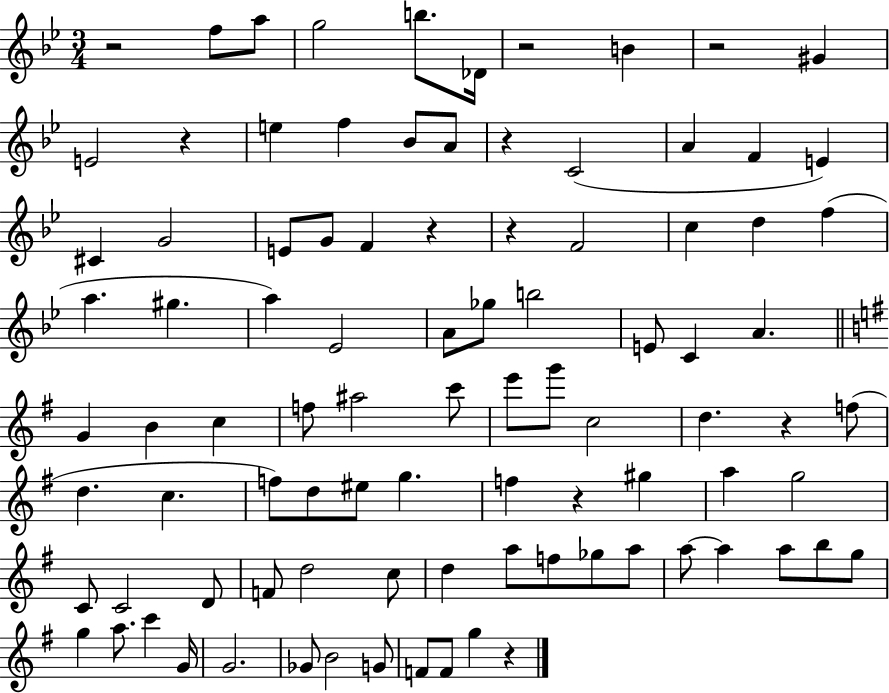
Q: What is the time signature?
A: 3/4